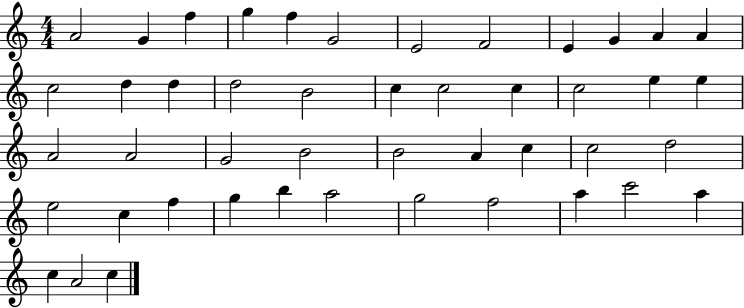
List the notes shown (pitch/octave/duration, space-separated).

A4/h G4/q F5/q G5/q F5/q G4/h E4/h F4/h E4/q G4/q A4/q A4/q C5/h D5/q D5/q D5/h B4/h C5/q C5/h C5/q C5/h E5/q E5/q A4/h A4/h G4/h B4/h B4/h A4/q C5/q C5/h D5/h E5/h C5/q F5/q G5/q B5/q A5/h G5/h F5/h A5/q C6/h A5/q C5/q A4/h C5/q